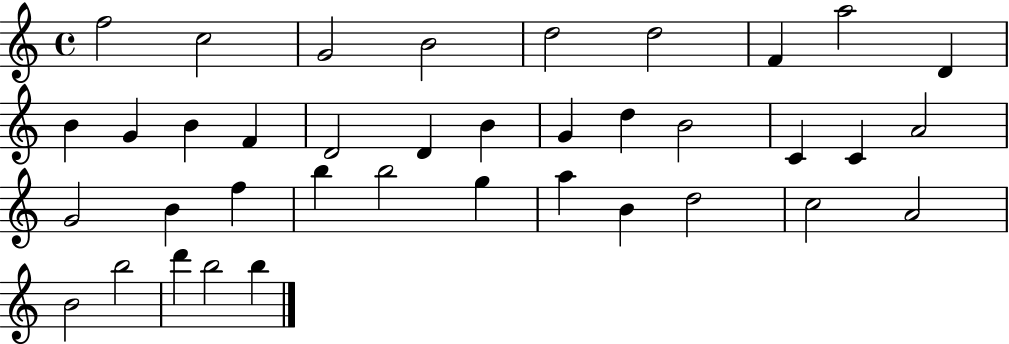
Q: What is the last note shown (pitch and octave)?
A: B5